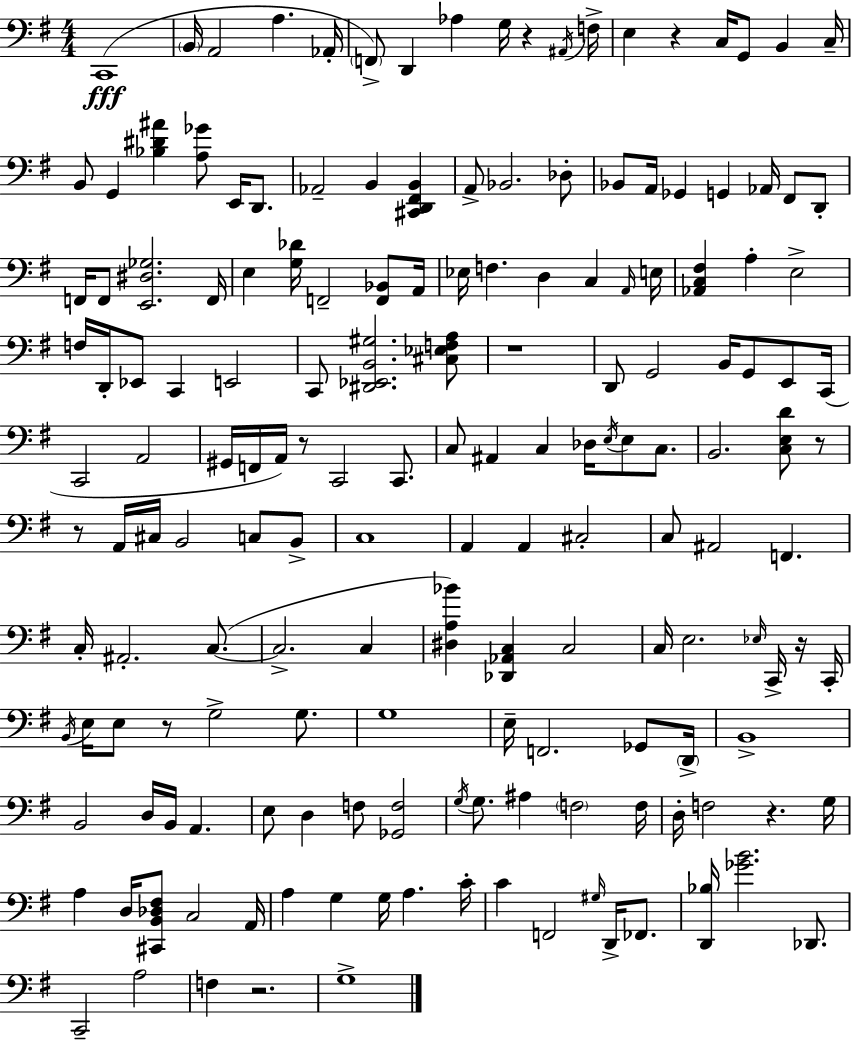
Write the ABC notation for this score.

X:1
T:
M:4/4
L:1/8
K:Em clef=bass
(!fff!C,,8 | B,,/2 A,,4 A,3 ._A,,/2 | !accent!=F,,) D,,2 _A,2 G,/2 z2 {/^A,,/2} !accent!=F,/2 | E,2 z2 C,/2 G,, B,,2 !tenuto!C,/2 |
B,, G,,2 [_B,^D^A]2 [=A,_G] E,,/2 =D,,3/2 | !tenuto!_A,,4 B,,2 [^C,,D,,F,,B,,]2 | !accent!A,, _B,,6 ._D, | _B,, A,,/2 _G,,2 =G,,2 _A,,/2 F,, .D,, |
=F,,/2 =F,, [E,,^D,_G,]6 =F,,/2 | E,2 [G,_D]/2 !tenuto!=F,,4 [=F,,_B,,] A,,/2 | _E,/2 =F,3 D,2 C,2 {A,,/2} =E,/2 | [_A,,C,F,]2 .=A,2 !accent!E,4 |
=F,/2 .D,,/2 _E,, C,,2 =E,,4 | C,, [^D,,_E,,B,,^G,]6 [^C,_E,=F,A,] | z8 | D,, G,,4 B,,/2 G,, E,, (C,,/2 |
C,,4 A,,4 | ^G,,/2 =F,,/2 A,,/2) z C,,4 C,,3/2 | C, ^A,,2 C,2 _D,/2 {/E,/2} E, C,3/2 | B,,6 [C,E,D] z |
z A,,/2 ^C,/2 B,,4 =C, !accent!B,, | C,8 | A,,2 A,,2 .^C,4 | C, ^A,,4 =F,,3 |
.C,/2 .^A,,6 (C,3/2- | !accent!C,6 C,2 | [^D,A,_B]2) [_D,,_A,,C,]2 C,4 | C,/2 E,6 {_E,/2} !accent!C,,/2 z/2 .C,,/2 |
{/B,,/2} E,/2 E, z !accent!G,4 G,3/2 | G,8 | !tenuto!E,/2 =F,,6 _G,, !accent!D,,/2 | !accent!B,,8 |
B,,4 D,/2 B,,/2 A,,3 | E, D,2 =F, [_G,,=F,]4 | {/G,/2} G,3/2 ^A,2 =F,4 =F,/2 | .D,/2 =F,4 z3 G,/2 |
A,2 D,/2 [^C,,B,,_D,F,] =C,4 A,,/2 | A,2 G,2 G,/2 A,3 .C/2 | C2 =F,,4 {^G,/2} !accent!D,,/2 _F,,3/2 | [D,,_B,]/2 [_G=B]6 _D,,3/2 |
!tenuto!C,,4 A,4 | =F,2 z6 | !accent!G,8 |]